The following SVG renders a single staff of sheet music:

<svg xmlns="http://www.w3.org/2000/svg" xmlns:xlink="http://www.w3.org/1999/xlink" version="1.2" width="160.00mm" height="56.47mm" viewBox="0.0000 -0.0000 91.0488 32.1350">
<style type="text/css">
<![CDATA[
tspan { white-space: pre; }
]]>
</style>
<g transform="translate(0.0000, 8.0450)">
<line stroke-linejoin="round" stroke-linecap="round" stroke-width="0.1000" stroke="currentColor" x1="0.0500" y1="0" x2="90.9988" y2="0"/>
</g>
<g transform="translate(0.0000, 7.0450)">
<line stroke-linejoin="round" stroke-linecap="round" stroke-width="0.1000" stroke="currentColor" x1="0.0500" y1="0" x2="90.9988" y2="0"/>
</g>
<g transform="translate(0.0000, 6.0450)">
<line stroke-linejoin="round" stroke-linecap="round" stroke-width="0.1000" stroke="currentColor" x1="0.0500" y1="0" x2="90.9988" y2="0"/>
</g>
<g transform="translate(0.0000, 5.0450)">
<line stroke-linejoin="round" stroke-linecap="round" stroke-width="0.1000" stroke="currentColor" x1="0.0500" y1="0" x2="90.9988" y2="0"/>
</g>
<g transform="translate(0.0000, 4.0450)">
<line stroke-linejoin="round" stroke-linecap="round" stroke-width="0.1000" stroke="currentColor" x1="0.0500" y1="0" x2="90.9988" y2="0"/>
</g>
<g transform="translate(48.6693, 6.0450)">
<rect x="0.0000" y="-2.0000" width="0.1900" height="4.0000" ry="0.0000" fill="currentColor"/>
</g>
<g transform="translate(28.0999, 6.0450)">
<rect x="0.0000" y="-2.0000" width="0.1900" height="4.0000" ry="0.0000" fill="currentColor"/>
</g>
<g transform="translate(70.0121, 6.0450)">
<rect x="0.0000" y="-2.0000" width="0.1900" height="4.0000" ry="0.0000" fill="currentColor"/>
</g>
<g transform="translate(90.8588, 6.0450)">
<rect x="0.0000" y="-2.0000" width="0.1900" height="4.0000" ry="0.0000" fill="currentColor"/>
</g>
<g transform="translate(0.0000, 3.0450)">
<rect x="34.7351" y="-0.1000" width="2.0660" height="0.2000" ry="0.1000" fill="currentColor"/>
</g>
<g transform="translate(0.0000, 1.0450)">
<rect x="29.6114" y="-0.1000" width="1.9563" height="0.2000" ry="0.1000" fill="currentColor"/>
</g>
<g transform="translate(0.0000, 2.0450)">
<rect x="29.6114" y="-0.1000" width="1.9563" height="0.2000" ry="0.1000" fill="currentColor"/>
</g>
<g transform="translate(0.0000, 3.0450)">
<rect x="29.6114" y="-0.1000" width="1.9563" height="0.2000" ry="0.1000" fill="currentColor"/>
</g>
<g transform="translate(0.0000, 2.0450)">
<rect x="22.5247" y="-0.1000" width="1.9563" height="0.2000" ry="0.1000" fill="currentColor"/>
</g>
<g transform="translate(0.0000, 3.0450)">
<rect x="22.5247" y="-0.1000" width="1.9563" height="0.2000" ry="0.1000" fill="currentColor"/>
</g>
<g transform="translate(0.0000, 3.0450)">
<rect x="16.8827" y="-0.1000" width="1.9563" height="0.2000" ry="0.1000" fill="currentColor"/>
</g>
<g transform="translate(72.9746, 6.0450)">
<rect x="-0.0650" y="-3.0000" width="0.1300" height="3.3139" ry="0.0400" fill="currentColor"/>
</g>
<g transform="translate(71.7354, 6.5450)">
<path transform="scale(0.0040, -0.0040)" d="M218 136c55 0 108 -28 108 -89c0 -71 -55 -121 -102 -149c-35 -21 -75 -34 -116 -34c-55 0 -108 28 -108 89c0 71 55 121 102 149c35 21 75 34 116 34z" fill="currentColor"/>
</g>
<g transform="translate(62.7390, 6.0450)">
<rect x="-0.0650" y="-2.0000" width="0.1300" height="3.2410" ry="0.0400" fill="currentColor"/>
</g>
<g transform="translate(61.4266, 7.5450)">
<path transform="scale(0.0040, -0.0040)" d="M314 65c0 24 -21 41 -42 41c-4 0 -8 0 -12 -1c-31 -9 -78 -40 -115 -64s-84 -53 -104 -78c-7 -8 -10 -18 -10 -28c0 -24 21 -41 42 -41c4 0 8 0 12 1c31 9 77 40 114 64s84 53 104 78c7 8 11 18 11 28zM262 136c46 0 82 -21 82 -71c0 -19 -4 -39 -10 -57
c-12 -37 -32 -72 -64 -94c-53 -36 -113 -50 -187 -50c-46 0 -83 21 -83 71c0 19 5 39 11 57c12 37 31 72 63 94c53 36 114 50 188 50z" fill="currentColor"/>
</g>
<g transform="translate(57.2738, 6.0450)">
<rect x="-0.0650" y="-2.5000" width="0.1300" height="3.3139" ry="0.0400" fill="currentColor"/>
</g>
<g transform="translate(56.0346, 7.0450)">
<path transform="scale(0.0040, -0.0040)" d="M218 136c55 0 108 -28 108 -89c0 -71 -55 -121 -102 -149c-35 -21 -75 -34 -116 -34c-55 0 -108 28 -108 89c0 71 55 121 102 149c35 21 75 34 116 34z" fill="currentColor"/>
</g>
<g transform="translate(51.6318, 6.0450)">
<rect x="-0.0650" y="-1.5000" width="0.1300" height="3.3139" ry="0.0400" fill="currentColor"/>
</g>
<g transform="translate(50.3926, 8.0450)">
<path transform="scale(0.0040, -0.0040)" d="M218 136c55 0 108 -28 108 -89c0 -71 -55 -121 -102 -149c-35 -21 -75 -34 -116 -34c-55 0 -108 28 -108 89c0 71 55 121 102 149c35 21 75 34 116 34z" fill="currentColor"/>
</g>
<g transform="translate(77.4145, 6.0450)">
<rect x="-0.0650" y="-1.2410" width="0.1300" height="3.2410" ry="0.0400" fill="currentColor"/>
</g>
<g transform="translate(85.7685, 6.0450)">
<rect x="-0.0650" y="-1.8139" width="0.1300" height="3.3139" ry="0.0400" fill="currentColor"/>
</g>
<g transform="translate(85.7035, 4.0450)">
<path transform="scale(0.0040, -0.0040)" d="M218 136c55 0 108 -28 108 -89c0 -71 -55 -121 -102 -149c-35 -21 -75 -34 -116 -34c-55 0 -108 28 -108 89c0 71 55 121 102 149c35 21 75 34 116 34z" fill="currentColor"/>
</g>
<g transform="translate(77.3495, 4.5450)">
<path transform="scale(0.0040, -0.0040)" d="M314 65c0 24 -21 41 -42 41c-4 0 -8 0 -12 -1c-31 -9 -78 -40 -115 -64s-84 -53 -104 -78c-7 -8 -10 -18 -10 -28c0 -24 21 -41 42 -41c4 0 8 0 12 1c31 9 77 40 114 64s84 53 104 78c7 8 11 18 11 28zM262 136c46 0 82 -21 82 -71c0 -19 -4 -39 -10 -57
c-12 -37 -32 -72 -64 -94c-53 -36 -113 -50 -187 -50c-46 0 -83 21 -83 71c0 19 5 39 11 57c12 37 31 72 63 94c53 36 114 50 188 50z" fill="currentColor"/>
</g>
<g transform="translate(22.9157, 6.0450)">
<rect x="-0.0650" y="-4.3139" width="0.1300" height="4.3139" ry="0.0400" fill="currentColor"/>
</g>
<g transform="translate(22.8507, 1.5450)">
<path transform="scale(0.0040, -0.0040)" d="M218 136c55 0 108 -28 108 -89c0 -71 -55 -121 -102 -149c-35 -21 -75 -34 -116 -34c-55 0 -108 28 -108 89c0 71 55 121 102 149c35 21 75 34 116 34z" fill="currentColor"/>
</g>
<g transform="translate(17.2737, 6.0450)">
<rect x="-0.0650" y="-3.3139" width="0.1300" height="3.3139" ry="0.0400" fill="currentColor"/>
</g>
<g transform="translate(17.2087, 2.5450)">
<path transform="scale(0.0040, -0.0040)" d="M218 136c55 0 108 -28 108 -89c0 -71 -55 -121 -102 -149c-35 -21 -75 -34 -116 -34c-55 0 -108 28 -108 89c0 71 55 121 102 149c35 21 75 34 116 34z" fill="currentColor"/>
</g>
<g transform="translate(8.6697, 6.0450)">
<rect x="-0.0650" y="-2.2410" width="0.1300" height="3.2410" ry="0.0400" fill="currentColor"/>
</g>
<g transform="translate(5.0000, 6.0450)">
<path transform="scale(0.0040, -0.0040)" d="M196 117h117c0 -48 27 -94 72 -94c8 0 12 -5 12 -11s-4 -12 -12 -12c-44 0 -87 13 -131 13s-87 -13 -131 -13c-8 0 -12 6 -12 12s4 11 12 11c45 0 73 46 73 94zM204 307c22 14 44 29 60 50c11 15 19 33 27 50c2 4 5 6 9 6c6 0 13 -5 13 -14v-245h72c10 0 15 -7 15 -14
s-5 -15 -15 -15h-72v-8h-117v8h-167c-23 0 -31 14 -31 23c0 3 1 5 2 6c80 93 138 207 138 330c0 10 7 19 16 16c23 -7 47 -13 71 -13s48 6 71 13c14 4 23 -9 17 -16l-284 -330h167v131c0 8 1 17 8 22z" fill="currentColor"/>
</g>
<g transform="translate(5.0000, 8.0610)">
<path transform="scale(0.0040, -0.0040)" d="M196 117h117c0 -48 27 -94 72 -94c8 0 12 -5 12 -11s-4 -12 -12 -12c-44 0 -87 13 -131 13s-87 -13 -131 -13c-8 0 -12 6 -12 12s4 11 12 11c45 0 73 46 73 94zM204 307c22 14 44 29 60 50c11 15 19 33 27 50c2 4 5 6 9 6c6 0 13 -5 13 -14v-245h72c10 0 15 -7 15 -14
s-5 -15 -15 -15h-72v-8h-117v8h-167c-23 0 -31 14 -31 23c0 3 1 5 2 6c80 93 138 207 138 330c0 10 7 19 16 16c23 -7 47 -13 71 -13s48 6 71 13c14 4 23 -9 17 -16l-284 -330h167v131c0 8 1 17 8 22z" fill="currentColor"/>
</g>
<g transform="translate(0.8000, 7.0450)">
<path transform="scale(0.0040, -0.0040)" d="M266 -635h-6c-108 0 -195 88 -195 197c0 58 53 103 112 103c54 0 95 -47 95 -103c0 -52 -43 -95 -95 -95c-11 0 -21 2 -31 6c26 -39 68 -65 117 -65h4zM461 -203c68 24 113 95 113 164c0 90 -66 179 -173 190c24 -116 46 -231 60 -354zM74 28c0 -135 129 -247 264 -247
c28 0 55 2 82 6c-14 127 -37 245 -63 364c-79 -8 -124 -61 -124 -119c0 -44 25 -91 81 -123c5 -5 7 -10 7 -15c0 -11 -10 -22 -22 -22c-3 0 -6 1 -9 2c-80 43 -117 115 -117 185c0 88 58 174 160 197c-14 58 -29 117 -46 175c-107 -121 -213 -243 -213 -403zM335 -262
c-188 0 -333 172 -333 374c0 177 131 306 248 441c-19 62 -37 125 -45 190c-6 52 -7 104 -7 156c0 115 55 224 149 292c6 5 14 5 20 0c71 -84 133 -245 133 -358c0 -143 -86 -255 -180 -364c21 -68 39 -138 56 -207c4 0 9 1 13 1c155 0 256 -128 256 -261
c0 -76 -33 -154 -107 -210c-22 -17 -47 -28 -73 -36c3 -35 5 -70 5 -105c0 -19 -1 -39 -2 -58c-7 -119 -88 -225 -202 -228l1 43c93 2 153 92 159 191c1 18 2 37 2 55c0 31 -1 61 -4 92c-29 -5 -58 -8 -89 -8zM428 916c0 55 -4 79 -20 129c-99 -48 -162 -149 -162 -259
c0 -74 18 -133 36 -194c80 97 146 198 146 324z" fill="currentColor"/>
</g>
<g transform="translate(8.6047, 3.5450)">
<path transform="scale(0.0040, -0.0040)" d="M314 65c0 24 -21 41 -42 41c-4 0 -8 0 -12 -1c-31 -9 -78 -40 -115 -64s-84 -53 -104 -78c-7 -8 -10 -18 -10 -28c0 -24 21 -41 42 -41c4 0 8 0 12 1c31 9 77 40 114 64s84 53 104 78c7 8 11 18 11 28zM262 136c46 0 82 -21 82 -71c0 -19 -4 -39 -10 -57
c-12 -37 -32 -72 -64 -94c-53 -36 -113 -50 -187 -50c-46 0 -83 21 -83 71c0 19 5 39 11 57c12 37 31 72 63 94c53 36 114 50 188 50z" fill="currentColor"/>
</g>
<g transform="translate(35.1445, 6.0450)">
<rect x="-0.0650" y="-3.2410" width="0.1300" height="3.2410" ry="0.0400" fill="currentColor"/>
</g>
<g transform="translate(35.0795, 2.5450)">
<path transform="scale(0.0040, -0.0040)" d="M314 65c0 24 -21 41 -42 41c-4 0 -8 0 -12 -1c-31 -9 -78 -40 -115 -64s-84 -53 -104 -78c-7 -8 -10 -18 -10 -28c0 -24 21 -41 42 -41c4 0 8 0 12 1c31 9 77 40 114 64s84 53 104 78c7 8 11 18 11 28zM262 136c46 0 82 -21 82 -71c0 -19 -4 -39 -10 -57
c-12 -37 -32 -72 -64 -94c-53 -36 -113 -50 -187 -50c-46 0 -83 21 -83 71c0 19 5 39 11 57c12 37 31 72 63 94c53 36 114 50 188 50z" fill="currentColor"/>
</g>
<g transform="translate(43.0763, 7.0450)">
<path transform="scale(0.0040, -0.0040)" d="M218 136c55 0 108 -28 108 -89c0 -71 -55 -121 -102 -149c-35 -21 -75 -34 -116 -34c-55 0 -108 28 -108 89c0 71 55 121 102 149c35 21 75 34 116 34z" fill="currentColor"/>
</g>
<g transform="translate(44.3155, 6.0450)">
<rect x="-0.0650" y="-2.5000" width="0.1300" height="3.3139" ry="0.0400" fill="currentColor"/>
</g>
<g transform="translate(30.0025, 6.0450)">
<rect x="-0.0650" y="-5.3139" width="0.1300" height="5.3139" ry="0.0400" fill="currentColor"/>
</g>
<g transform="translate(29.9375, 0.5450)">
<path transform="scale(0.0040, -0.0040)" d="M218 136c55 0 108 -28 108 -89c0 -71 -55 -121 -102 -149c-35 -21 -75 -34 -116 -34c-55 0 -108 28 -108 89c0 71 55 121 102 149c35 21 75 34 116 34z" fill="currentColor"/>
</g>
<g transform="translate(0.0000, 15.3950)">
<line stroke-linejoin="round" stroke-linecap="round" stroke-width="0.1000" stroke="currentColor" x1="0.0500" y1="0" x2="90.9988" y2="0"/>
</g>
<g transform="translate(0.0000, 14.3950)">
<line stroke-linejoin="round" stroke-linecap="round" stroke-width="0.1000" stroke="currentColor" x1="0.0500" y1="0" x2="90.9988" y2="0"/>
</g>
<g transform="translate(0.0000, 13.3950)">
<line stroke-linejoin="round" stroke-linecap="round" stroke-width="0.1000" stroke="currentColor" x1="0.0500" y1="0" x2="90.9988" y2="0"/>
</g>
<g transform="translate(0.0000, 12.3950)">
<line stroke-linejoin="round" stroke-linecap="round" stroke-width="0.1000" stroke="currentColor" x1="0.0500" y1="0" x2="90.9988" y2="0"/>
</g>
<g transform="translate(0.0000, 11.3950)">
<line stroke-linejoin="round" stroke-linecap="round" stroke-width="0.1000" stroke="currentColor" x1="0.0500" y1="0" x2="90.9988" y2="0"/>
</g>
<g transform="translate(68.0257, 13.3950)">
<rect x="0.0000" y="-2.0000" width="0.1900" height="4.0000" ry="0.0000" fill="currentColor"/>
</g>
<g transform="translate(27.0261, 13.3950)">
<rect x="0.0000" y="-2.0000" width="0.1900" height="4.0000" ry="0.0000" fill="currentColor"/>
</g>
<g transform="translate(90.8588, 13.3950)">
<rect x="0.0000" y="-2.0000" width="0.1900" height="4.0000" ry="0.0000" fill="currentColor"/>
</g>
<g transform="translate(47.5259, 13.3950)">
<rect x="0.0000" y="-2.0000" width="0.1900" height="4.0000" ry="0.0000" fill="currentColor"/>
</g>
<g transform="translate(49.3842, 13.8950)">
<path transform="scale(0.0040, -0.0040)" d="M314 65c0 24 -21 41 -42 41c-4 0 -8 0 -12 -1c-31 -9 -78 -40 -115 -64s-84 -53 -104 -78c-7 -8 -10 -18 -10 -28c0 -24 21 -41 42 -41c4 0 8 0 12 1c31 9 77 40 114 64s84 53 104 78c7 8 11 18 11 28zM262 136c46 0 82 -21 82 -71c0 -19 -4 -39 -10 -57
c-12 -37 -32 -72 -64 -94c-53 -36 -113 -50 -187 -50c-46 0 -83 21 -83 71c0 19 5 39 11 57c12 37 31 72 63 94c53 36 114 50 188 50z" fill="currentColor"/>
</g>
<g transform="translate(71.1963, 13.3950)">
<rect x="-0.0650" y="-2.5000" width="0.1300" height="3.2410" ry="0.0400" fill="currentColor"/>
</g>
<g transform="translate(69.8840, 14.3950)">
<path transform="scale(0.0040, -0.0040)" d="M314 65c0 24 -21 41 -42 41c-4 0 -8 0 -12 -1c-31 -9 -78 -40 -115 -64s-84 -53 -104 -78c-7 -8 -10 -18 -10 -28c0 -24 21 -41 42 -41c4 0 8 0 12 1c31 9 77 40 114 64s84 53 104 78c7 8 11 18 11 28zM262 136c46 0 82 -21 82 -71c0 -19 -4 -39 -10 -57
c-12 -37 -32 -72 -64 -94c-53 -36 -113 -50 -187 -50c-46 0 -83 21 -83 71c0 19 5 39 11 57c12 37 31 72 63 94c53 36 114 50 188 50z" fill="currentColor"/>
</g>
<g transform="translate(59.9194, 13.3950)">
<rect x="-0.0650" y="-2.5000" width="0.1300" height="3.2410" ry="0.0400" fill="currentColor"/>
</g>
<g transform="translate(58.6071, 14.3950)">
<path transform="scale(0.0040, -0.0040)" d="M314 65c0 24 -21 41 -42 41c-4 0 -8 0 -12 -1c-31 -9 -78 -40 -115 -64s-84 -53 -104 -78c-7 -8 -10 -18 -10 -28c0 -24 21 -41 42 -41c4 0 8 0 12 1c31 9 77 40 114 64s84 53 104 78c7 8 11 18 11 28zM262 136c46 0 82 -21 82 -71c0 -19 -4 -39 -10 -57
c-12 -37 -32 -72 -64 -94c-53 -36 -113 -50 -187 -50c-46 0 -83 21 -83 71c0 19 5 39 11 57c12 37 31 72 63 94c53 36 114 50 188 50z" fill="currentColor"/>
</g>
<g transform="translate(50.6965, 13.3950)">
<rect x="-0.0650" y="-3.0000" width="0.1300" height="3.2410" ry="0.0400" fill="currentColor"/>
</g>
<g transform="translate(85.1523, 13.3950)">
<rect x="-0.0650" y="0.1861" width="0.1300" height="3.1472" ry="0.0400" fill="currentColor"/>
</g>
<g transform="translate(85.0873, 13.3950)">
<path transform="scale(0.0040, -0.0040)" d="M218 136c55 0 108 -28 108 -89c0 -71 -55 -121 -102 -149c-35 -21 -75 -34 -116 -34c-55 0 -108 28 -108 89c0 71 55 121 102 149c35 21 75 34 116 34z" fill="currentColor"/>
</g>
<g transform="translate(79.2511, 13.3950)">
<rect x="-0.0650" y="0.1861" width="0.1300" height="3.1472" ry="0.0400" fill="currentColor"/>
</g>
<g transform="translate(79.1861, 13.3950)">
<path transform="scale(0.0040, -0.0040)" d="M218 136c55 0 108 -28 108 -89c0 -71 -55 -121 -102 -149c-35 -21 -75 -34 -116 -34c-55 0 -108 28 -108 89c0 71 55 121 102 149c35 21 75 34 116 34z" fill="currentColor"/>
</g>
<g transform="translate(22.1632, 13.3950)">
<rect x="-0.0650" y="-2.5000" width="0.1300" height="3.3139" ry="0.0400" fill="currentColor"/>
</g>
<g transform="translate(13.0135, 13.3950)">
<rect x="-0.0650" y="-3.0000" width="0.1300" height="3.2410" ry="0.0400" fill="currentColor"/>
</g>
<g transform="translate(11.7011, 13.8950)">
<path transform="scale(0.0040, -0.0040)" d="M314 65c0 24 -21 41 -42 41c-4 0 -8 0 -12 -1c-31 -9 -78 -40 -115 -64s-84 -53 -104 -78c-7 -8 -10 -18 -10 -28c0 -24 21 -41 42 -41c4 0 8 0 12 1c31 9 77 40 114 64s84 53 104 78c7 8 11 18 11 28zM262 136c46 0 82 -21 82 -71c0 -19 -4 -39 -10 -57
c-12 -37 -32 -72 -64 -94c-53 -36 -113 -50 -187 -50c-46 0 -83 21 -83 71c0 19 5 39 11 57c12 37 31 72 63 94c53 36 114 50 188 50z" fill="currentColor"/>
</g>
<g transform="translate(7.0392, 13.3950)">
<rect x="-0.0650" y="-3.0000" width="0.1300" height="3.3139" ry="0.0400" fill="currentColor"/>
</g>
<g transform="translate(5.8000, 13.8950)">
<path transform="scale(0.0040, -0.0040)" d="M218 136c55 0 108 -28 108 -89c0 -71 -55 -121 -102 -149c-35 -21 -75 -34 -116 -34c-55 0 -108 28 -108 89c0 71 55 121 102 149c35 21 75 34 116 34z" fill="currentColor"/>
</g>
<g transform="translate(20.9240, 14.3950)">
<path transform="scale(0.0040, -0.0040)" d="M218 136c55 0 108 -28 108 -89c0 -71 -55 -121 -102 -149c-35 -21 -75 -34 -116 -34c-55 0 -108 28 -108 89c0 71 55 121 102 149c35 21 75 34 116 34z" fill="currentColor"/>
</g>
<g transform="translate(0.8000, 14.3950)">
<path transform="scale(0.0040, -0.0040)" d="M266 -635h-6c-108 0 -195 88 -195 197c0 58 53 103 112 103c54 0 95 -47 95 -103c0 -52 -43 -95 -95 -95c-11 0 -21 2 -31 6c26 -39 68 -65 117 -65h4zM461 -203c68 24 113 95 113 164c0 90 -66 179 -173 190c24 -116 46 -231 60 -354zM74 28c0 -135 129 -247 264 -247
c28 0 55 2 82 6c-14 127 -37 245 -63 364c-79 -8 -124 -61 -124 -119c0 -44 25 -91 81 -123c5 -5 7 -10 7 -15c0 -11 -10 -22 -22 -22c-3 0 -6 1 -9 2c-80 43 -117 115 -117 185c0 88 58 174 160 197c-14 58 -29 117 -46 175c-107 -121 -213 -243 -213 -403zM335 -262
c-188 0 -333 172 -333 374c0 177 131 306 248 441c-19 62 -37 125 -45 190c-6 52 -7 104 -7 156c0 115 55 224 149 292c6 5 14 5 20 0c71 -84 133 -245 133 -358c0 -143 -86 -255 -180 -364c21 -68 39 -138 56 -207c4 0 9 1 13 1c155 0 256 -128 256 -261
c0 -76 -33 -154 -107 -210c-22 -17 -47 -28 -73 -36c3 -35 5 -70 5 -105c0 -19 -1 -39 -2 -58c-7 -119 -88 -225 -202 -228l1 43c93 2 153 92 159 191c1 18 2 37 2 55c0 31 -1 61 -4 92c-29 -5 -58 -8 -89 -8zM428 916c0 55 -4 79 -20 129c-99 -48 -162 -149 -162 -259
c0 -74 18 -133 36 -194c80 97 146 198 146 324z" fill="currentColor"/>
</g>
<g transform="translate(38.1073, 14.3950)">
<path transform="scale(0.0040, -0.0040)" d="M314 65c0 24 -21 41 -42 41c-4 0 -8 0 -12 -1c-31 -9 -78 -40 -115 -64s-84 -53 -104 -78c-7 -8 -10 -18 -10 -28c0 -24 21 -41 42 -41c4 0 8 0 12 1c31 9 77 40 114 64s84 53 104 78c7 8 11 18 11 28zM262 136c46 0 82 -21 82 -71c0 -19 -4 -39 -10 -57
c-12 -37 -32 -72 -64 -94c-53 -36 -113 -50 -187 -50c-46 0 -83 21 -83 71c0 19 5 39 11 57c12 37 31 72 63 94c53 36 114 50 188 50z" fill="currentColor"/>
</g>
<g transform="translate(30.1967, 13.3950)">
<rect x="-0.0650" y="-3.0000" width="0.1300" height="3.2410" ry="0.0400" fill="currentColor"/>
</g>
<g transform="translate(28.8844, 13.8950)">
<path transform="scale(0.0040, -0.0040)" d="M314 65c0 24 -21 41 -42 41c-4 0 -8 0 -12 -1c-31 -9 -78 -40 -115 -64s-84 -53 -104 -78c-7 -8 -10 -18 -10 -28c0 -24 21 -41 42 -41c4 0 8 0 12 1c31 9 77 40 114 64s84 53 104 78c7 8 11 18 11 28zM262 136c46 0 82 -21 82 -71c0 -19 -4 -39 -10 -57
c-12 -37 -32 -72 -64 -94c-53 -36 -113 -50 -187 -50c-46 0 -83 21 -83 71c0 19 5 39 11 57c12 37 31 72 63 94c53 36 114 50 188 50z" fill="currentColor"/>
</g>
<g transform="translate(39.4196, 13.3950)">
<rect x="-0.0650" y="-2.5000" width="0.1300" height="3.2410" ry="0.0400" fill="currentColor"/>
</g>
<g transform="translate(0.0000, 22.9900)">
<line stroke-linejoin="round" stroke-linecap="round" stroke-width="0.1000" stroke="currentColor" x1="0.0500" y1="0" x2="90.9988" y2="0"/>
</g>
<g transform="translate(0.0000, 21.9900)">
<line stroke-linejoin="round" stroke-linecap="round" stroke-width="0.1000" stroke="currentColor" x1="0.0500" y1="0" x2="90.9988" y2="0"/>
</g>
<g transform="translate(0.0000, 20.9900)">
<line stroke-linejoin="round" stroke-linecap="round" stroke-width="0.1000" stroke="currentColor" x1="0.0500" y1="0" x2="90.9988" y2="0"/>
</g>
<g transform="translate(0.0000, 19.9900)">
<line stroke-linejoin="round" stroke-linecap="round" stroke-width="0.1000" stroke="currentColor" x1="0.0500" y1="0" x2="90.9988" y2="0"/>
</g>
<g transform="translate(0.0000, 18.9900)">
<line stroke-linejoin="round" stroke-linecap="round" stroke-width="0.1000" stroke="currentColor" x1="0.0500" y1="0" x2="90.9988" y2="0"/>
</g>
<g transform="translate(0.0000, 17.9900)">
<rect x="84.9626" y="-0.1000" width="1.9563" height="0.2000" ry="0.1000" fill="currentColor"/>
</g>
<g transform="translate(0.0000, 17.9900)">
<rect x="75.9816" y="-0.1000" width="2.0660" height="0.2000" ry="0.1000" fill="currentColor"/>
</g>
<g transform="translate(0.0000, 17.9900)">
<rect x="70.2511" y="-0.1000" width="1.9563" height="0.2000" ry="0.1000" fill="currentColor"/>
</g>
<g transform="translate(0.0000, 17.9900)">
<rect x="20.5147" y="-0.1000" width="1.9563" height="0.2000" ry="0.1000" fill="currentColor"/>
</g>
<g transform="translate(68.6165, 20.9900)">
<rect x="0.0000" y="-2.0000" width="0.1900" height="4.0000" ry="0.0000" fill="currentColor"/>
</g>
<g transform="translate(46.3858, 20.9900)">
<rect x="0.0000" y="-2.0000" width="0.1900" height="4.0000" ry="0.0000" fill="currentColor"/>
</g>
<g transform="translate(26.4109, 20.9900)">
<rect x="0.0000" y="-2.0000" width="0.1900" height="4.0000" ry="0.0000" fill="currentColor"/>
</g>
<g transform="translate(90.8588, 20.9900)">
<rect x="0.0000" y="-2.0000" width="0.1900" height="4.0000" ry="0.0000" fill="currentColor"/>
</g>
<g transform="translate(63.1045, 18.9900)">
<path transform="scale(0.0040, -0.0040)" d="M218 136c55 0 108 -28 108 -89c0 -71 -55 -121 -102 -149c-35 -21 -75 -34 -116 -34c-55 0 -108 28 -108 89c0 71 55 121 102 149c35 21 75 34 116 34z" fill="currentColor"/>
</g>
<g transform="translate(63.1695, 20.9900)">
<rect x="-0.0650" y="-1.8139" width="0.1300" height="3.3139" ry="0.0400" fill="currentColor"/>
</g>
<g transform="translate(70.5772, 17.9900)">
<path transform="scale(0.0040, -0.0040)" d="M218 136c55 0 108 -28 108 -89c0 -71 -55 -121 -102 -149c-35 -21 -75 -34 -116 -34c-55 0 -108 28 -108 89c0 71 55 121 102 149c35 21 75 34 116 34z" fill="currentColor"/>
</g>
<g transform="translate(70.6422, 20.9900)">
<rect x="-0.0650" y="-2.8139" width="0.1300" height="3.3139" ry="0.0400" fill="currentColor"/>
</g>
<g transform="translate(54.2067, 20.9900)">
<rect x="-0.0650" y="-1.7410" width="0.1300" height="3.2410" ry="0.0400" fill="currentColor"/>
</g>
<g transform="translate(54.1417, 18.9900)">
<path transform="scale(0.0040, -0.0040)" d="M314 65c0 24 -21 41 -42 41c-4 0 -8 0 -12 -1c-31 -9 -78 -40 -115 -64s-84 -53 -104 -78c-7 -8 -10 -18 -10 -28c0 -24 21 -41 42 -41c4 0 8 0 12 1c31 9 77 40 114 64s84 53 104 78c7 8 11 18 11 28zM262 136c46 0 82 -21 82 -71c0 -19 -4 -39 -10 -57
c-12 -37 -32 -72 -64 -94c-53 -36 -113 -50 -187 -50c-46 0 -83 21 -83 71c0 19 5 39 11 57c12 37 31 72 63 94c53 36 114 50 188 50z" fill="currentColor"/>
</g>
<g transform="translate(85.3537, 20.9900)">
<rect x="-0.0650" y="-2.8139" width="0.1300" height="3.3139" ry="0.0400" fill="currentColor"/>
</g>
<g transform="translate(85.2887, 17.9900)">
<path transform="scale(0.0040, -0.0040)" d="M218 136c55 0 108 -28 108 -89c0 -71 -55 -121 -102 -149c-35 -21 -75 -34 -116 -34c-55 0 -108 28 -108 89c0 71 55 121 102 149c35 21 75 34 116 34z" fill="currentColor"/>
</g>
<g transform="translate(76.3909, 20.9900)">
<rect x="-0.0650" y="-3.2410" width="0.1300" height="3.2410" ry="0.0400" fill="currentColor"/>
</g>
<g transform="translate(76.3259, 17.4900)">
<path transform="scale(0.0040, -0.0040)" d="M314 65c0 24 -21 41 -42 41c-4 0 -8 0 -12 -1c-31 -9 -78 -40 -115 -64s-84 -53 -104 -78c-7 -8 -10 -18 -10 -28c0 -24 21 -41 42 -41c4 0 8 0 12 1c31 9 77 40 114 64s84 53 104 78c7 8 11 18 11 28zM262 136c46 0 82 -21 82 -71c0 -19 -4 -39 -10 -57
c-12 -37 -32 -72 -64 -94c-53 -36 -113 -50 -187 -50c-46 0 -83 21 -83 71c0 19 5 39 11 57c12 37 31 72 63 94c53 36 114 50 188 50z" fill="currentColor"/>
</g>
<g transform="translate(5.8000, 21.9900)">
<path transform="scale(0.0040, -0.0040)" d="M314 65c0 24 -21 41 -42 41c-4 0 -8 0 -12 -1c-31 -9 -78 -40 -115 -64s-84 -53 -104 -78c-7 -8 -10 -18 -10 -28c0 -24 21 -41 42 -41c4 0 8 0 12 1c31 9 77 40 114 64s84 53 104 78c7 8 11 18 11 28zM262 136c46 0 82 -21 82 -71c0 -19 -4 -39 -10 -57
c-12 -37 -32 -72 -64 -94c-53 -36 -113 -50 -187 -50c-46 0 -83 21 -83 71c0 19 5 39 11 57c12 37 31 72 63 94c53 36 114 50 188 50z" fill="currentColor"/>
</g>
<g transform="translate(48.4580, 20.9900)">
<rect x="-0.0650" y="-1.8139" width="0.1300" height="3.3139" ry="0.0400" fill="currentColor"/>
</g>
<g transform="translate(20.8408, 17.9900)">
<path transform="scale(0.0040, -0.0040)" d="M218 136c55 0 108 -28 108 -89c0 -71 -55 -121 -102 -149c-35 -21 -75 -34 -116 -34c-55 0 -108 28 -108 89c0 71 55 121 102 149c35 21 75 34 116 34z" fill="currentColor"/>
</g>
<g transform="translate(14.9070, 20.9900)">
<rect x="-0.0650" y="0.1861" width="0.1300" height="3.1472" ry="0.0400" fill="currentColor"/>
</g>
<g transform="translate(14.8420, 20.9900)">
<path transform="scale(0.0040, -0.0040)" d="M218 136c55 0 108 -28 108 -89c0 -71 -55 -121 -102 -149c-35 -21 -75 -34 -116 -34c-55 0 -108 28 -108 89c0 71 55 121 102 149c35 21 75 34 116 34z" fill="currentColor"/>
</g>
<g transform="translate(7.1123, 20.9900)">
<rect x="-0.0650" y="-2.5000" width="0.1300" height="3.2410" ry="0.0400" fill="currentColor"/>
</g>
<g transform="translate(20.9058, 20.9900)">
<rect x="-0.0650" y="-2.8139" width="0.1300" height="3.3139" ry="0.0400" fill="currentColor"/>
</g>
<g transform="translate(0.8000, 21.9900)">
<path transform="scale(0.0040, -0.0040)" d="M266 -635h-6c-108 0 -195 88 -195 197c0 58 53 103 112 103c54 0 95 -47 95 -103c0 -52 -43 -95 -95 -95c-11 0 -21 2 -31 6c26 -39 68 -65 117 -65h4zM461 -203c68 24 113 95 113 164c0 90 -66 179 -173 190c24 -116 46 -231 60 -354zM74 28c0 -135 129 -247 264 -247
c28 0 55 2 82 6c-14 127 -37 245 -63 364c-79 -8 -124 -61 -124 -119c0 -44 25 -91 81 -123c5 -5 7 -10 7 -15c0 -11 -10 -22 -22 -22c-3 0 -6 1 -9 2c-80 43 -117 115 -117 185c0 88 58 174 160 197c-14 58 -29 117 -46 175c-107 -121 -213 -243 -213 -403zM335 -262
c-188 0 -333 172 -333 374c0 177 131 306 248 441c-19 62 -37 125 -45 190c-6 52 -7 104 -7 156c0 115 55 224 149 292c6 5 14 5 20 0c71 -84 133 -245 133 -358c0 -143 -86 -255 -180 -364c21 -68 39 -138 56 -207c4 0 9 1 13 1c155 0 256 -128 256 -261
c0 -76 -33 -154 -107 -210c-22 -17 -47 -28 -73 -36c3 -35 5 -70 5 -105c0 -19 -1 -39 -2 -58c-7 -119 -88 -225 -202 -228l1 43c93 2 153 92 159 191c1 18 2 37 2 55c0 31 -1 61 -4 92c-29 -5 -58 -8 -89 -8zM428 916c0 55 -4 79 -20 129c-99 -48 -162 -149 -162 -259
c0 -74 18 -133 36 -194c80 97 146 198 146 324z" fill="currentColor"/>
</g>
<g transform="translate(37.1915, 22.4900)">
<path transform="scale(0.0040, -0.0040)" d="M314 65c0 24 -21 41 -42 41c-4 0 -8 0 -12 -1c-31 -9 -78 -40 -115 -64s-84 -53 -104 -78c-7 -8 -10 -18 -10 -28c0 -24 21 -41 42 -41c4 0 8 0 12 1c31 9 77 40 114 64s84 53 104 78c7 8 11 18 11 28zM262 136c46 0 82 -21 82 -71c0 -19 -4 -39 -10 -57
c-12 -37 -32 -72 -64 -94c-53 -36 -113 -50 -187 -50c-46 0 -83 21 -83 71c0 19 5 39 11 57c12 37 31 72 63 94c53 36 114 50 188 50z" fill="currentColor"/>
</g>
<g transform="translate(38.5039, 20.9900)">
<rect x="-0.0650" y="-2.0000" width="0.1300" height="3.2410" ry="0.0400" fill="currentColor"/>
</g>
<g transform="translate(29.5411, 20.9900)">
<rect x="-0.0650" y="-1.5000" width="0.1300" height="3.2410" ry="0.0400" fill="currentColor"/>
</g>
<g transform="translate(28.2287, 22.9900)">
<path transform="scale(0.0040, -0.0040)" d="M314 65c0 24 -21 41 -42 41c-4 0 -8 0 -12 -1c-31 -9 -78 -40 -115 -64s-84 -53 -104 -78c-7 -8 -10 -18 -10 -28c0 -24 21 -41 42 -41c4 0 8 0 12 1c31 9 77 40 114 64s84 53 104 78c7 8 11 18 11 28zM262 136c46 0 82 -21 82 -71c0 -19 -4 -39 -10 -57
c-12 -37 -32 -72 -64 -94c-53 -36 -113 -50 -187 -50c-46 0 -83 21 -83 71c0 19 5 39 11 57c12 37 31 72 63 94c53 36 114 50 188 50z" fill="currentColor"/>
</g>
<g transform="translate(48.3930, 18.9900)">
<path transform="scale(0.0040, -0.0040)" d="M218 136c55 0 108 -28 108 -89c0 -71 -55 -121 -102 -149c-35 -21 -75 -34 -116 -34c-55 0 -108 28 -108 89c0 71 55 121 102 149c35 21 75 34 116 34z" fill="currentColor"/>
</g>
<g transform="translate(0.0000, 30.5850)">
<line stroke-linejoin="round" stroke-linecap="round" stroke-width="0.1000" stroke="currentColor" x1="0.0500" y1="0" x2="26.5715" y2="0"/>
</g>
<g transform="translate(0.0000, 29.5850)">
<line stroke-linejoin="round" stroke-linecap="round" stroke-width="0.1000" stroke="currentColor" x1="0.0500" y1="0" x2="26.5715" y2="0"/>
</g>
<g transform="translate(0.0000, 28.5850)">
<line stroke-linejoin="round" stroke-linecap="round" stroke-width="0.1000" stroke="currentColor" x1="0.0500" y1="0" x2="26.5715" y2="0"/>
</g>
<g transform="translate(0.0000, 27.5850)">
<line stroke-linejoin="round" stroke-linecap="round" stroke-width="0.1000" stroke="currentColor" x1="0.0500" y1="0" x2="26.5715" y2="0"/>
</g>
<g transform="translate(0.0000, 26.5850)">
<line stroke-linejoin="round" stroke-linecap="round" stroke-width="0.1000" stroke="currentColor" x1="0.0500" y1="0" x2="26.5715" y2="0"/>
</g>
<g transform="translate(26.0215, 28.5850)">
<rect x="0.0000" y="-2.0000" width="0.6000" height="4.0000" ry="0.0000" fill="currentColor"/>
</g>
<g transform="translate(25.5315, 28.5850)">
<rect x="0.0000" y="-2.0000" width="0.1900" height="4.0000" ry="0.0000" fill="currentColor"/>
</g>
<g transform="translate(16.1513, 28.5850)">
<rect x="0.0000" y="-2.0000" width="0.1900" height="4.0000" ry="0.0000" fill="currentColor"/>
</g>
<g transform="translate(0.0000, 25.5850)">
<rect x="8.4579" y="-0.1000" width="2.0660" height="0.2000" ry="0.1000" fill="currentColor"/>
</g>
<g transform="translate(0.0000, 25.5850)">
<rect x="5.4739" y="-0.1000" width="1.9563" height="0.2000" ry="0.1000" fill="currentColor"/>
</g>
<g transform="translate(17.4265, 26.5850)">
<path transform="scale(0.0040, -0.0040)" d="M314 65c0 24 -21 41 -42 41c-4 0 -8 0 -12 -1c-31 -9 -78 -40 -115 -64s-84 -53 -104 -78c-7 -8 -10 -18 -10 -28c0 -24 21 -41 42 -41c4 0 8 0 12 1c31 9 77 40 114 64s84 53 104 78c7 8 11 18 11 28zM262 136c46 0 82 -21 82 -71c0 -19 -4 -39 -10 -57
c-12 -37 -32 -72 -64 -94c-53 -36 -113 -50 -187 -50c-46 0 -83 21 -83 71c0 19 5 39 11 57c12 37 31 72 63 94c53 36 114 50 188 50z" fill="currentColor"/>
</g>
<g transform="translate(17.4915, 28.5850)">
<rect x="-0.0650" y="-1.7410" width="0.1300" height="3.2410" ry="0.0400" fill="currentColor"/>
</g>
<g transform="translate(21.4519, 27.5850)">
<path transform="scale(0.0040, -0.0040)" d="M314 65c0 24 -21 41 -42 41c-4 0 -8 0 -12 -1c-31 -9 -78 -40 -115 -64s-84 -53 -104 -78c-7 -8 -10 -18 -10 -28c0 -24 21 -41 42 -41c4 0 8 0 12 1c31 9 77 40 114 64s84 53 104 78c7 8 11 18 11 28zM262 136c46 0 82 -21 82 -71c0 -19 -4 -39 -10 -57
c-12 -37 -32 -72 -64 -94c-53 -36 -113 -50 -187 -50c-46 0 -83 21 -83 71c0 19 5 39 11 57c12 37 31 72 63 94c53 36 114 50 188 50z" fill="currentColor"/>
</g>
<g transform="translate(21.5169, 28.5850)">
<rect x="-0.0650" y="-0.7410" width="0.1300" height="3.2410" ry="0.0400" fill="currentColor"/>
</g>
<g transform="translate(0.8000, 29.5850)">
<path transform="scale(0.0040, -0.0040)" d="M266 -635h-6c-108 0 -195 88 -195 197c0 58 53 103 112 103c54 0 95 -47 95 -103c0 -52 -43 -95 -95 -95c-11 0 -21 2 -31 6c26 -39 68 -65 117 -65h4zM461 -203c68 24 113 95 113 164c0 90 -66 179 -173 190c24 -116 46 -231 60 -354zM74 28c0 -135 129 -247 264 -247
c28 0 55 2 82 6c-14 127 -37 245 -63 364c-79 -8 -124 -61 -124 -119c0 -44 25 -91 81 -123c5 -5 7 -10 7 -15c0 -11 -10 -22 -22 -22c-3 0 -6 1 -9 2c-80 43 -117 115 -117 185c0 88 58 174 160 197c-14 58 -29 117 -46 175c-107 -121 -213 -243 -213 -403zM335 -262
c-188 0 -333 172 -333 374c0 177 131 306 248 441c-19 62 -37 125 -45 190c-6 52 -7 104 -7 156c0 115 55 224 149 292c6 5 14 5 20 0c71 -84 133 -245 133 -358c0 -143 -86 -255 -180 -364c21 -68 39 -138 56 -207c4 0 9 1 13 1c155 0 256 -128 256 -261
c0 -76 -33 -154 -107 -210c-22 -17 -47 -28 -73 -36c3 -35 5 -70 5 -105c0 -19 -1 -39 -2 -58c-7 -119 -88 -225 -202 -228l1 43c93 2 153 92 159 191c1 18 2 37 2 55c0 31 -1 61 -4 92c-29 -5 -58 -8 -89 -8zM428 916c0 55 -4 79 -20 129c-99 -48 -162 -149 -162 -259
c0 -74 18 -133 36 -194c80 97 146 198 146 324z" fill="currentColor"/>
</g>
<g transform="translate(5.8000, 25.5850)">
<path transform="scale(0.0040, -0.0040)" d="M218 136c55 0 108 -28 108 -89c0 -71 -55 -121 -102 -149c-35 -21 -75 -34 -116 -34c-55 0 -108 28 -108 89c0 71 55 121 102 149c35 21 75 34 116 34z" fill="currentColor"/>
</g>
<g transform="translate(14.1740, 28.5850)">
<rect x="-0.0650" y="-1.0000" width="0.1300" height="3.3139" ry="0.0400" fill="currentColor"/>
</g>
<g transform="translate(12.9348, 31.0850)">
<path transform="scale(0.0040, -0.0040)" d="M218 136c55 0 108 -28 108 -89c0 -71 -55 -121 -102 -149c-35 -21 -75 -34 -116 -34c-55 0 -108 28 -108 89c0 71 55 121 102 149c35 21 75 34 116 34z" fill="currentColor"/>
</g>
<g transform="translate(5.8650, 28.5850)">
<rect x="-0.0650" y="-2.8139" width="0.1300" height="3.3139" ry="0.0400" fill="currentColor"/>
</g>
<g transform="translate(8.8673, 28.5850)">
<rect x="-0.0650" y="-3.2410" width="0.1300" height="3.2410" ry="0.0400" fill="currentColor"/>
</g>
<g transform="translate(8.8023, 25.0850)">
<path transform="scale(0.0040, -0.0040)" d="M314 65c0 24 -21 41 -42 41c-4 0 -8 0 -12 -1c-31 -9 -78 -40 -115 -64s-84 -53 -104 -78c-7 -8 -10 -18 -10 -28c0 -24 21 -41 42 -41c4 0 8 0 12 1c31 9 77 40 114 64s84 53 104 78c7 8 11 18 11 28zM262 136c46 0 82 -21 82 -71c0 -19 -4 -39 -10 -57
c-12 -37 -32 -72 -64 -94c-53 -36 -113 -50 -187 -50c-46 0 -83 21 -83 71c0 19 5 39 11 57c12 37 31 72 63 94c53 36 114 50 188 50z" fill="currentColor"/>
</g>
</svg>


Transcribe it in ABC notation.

X:1
T:
M:4/4
L:1/8
K:C
g4 b2 d'2 | f'2 b4 G2 | E2 G2 F4 | A2 e4 f2 |
A2 A4 G2 | A4 G4 | A4 G4 | G4 B2 B2 |
G4 B2 a2 | E4 F4 | f2 f4 f2 | a2 b4 a2 |
a2 b4 D2 | f4 d4 |]